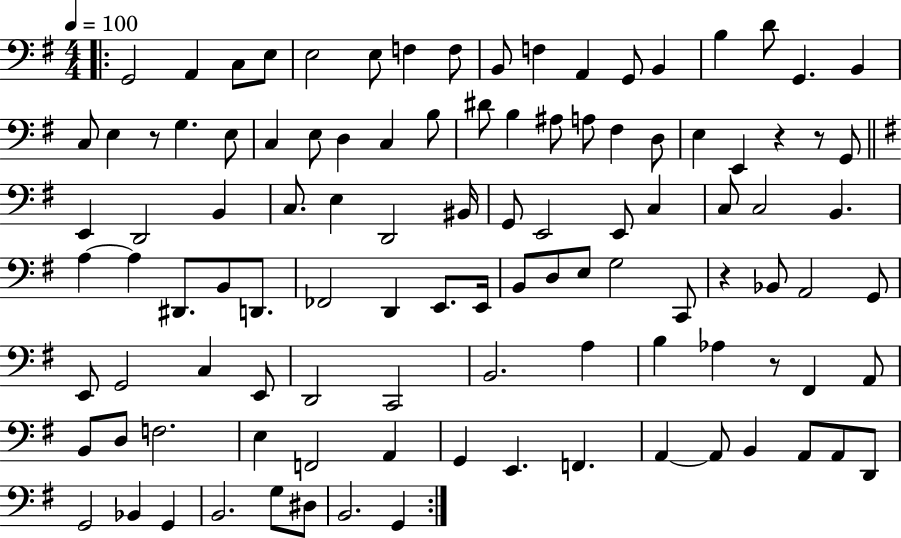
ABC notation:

X:1
T:
M:4/4
L:1/8
Q:1/4=100
K:G clef=bass
|: G,,4 A,,2 C, E, | E,4 E, =F,2 =F, | B,, =F,2 A,,2 G,, B,,2 | B,2 D G,,3 B,,2 |
C, E,2 z G,3 E, | C,2 E, D,2 C,2 B, | ^D B,2 ^A, =A, F,2 =D, | E,2 E,,2 z2 z G,, ||
K:Em clef=bass
E,,2 D,,4 B,,2 | C,3/2 E,2 D,,4 ^B,,/2 | G,, E,,4 E,, C,2 | C, C,4 B,,3 |
A,2- A,2 ^D,,3/2 B,, =D,,3/2 | _F,,4 D,,2 E,,3/2 E,,/2 | B,, D, E, G,4 C,, | z2 _B,, A,,4 G,, |
E,, G,,4 C,2 E,, | D,,4 C,,4 | B,,6 A,2 | B,2 _A,2 z F,,2 =A,, |
B,, D, =F,6 | E,2 =F,,4 A,,2 | G,,2 E,,3 =F,,3 | A,,2- A,, B,,2 A,, A,, D,, |
G,,4 _B,,2 G,,2 | B,,6 G, ^D, | B,,6 G,,2 :|